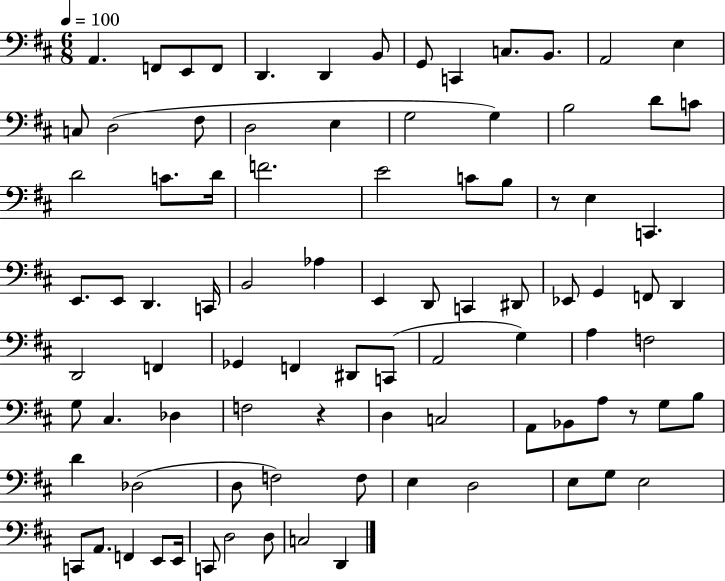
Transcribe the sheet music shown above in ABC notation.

X:1
T:
M:6/8
L:1/8
Q:1/4=100
K:D clef=bass
A,,3 =F,, E,, =F,, | D,,3 D,,2 B,, | G,, =C,,2 =C,3/2 B,,3/2 | A,,4 E,2 |
=C, (D,4 F, | D,4 E,2 | G,4 G,2) | B,4 D =C |
D4 =C3/2 D/2 | =F6 | E4 =C B, | z E,2 =C,,3 |
E,,3/2 E,, D,,3 =C,,/2 | B,,4 _A,2 | E,,2 D,, =C,,2 ^D,, | _E,, G,,2 =F,, D,,2 |
D,,4 =F,,2 | _G,,2 =F,,2 ^D,, (=C,, | A,,4 G,2) | A,2 =F,4 |
G, C,3 _D,2 | =F,4 z2 | D,2 =C,4 | A,, _B,, A, z G, =B, |
D2 (_D,4 | D, =F,4) =F, | E,2 D,4 | E, G, E,4 |
=C,, A,,3/2 =F,,2 E,, E,,/2 | =C,, D,4 D, | =C,4 D,,2 |]